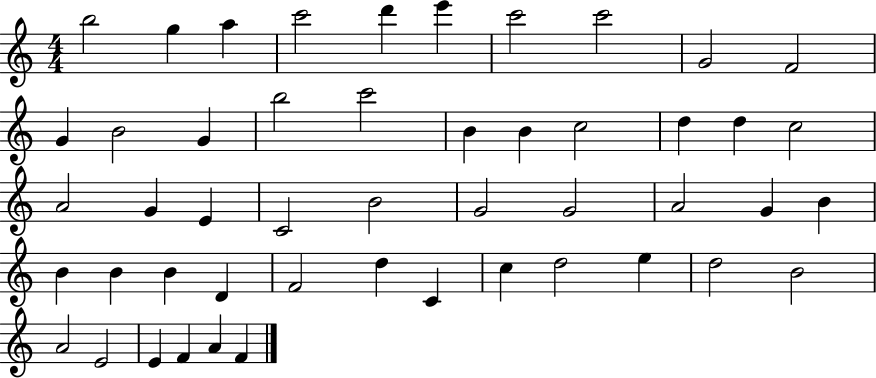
B5/h G5/q A5/q C6/h D6/q E6/q C6/h C6/h G4/h F4/h G4/q B4/h G4/q B5/h C6/h B4/q B4/q C5/h D5/q D5/q C5/h A4/h G4/q E4/q C4/h B4/h G4/h G4/h A4/h G4/q B4/q B4/q B4/q B4/q D4/q F4/h D5/q C4/q C5/q D5/h E5/q D5/h B4/h A4/h E4/h E4/q F4/q A4/q F4/q